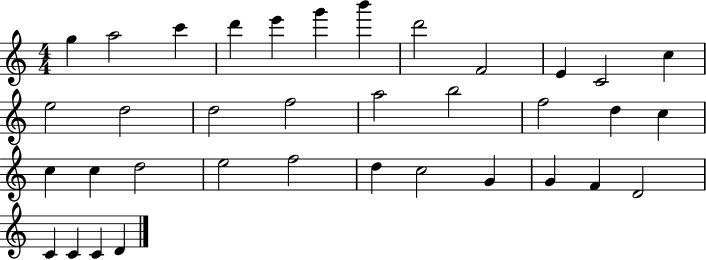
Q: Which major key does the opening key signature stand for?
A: C major